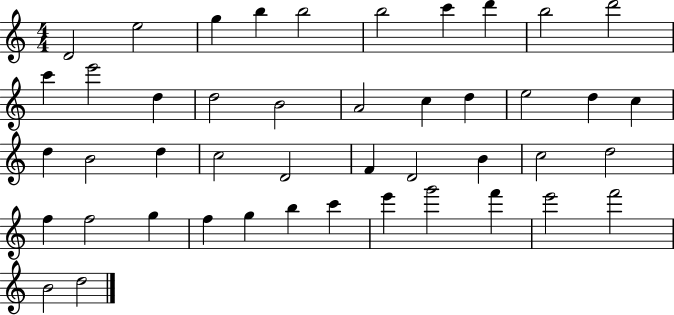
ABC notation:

X:1
T:
M:4/4
L:1/8
K:C
D4 e4 | g2 b2 b4 | b4 c'2 d'2 | b4 d'4 |
c'2 e'4 d2 | d4 B4 | A4 c2 d2 | e4 d2 c2 |
d2 B4 d2 | c4 D4 | F2 D4 B2 | c4 d4 |
f2 f4 g2 | f2 g2 b2 c'2 | e'2 g'4 f'2 | e'4 f'4 |
B4 d4 |]